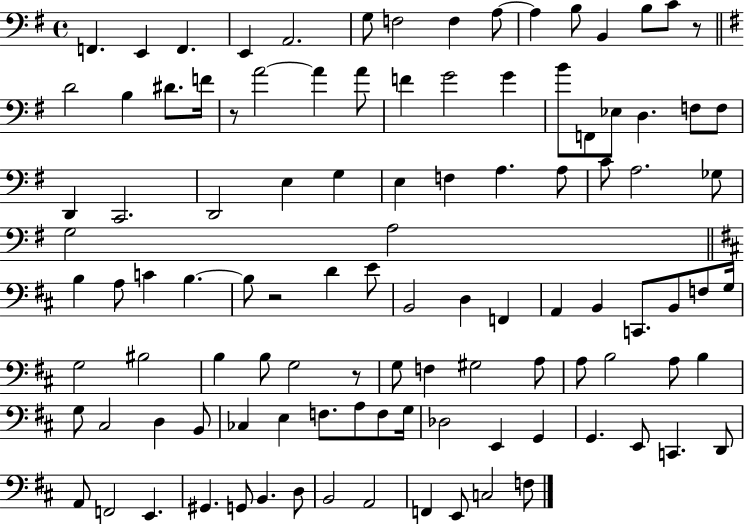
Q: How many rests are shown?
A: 4